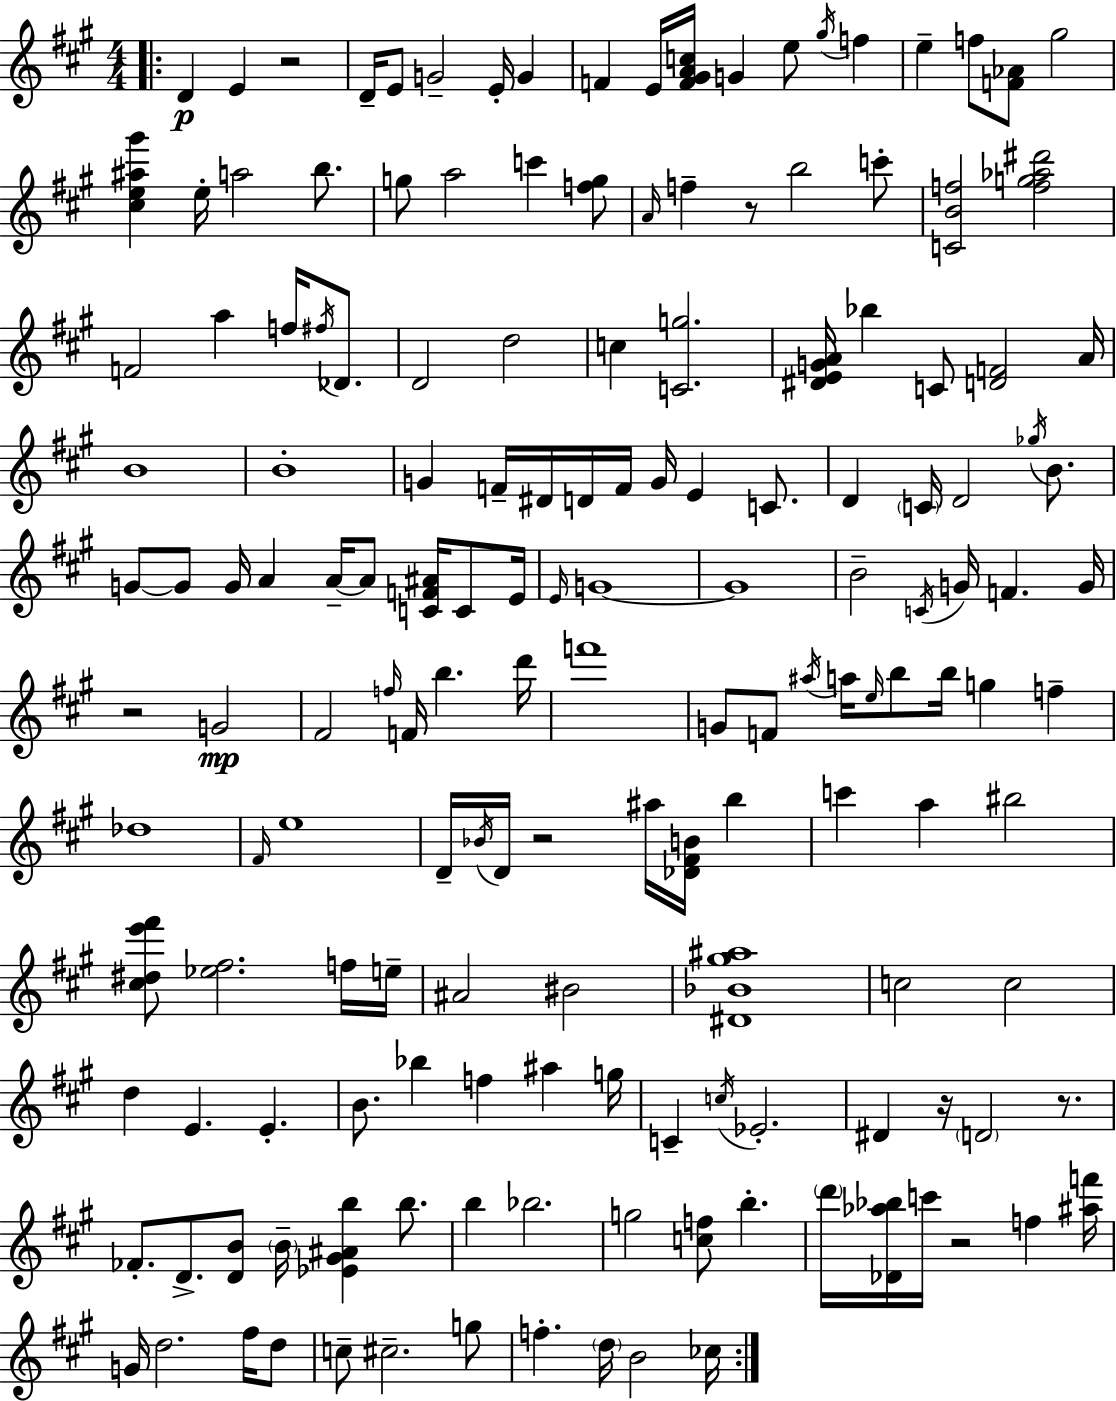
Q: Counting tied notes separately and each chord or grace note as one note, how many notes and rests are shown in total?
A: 162